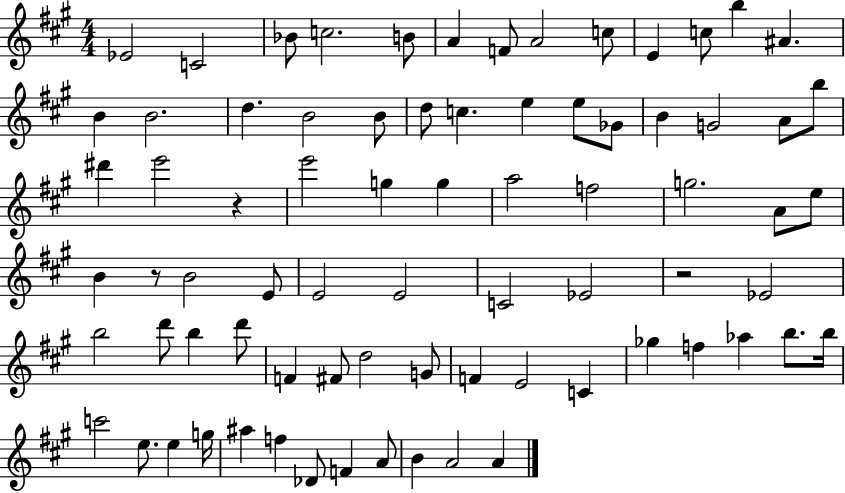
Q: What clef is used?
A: treble